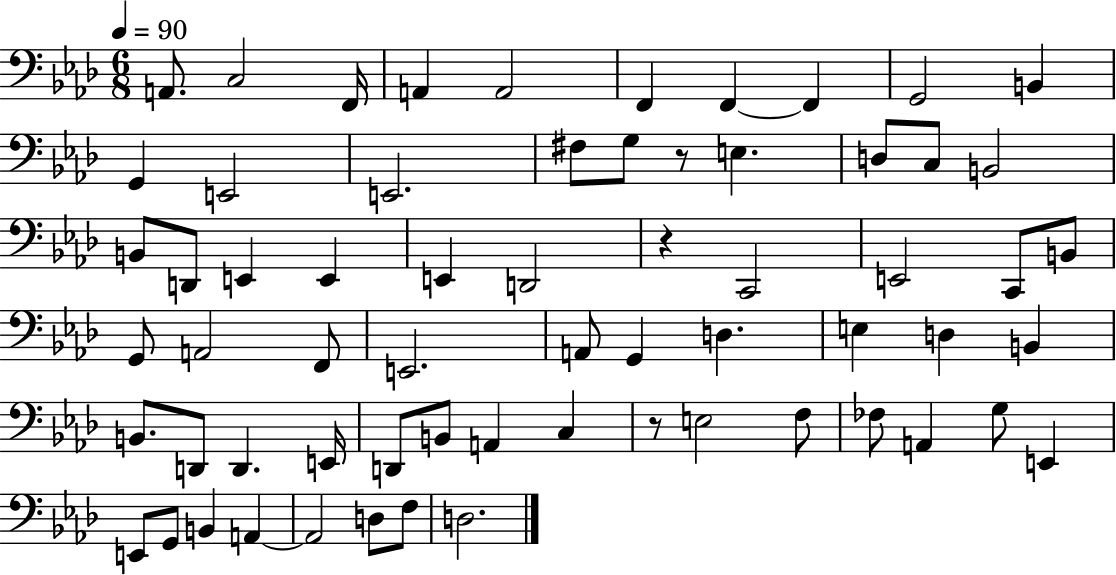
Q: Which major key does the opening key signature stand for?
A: Ab major